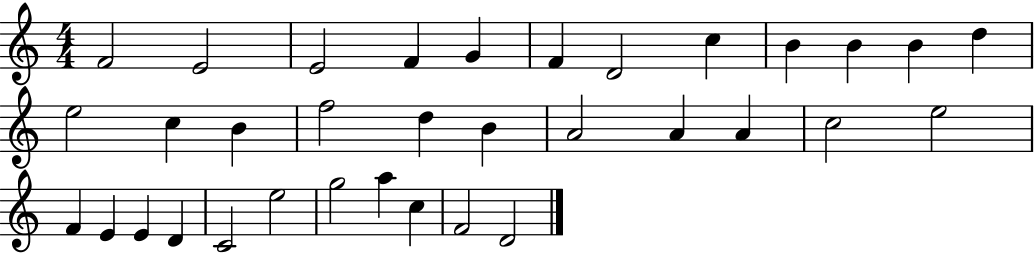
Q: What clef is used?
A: treble